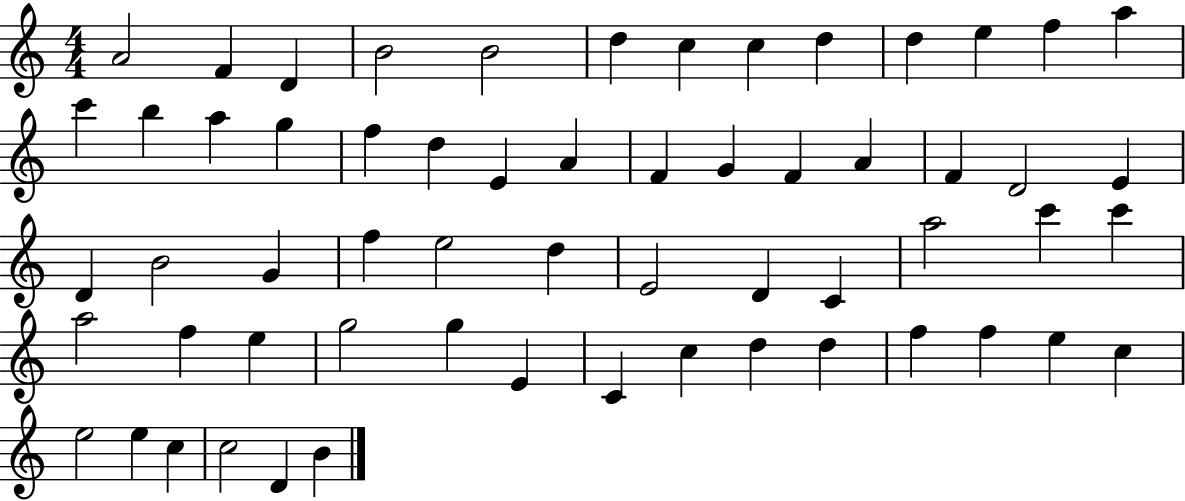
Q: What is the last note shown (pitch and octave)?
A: B4